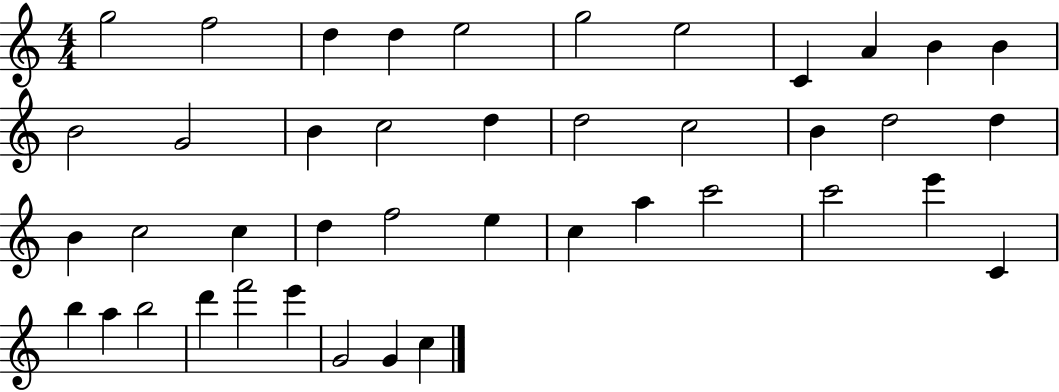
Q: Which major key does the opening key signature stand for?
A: C major